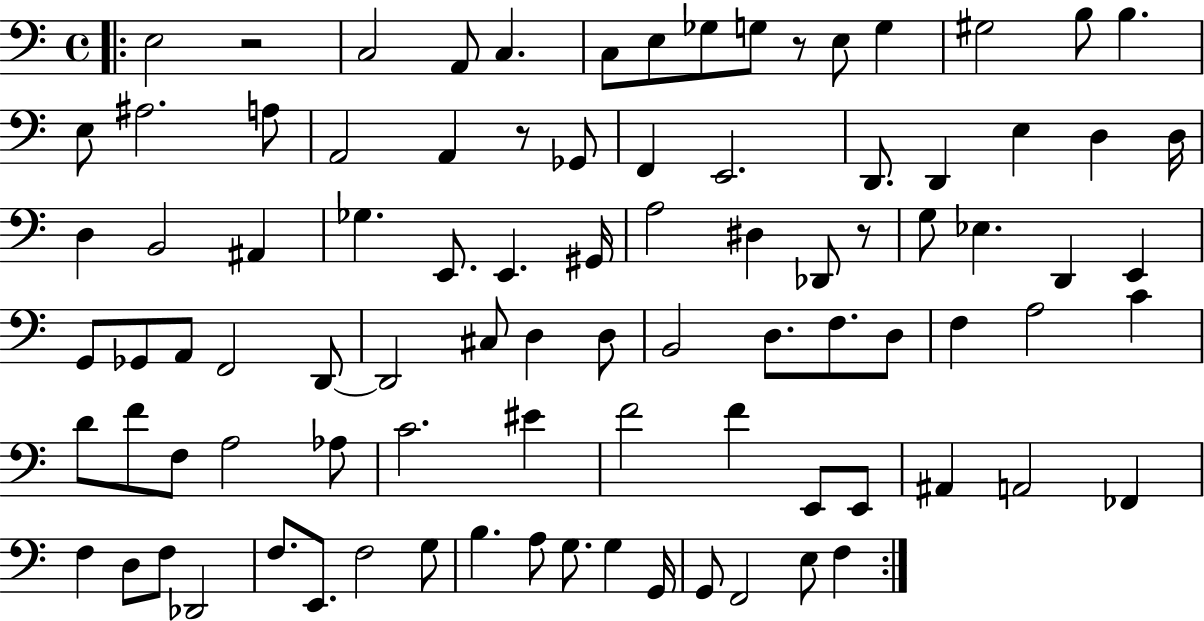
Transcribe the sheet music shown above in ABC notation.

X:1
T:
M:C
L:1/8
K:C clef=bass
|: E,4 z4 | C,4 A,, C,3 | C, E, _G, =G, z E, =G,2 | ^G,4 B, B,3 |
E, ^A,6 =A, | A,,4 A,,2 z _G,, | F,,2 E,,6 | D,,3/2 D,,2 E,2 D,2 D,/2 |
D,2 B,,4 ^A,,2 | _G,3 E,,3/2 E,,3 ^G,,/2 | A,4 ^D,2 _D,, z | G, _E,3 D,,2 =E,,2 |
G,, _G,, A,, F,,4 D,,- | D,,4 ^C, D,2 D, | B,,4 D,3/2 F,3/2 D, | F,2 A,4 C2 |
D F F, A,4 _A, | C6 ^E2 | F4 F2 E,, E,, | ^A,,2 =A,,4 _F,,2 |
F,2 D, F, _D,,4 | F,3/2 E,,3/2 F,4 G, | B,3 A, G,3/2 G,2 G,,/2 | G,, F,,4 E, F,2 :|